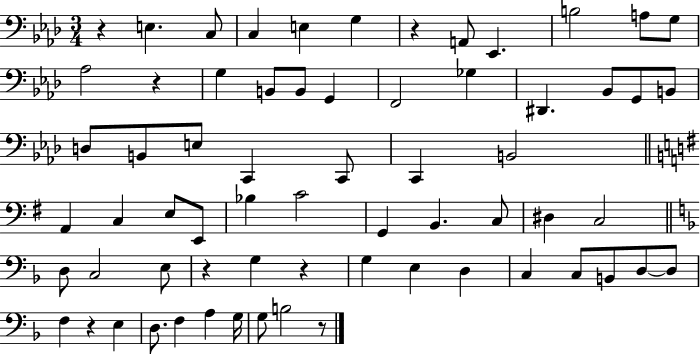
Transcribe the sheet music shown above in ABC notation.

X:1
T:
M:3/4
L:1/8
K:Ab clef=bass
z2 =E,3 C, | C,2 =E,2 G,2 | z2 =A,, E,,3 | =B,4 =A, G, |
A,4 z2 | G,2 =B,, =B,, G,,2 | F,,4 _G,2 | ^D,,3 B,, G,, =B,, |
=D, =B,, =E, C,,2 C,, | C,,2 =B,,4 ||
K:Em clef=bass
A,,2 C,2 E, E,, | _B,2 C4 | G,,2 B,,3 C, | ^D,2 C,4 ||
K:F clef=bass
D, C,4 E, | z2 G,2 z2 | G,2 E,2 D,2 | C,2 C, =B,, D,- D, |
F,2 z2 E,2 | D,3/2 F,2 A,2 G,/2 | G, =B,4 z |]